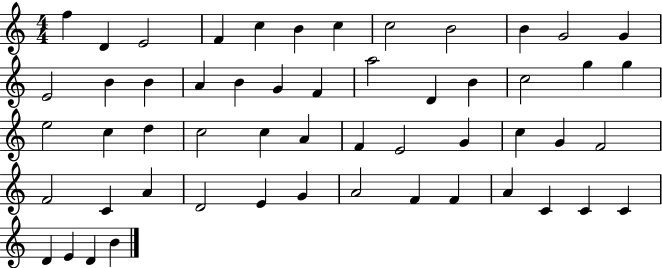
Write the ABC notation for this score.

X:1
T:
M:4/4
L:1/8
K:C
f2 D2 E4 | F2 c2 B2 c2 | c4 B4 | B2 G4 G2 |
E4 B2 B2 | A2 B2 G2 F2 | a4 D2 B2 | c4 g2 g2 |
e4 c2 d2 | c4 c2 A2 | F2 E4 G2 | c2 G2 F4 |
F4 C2 A2 | D4 E2 G2 | A4 F2 F2 | A2 C2 C2 C2 |
D2 E2 D2 B2 |]